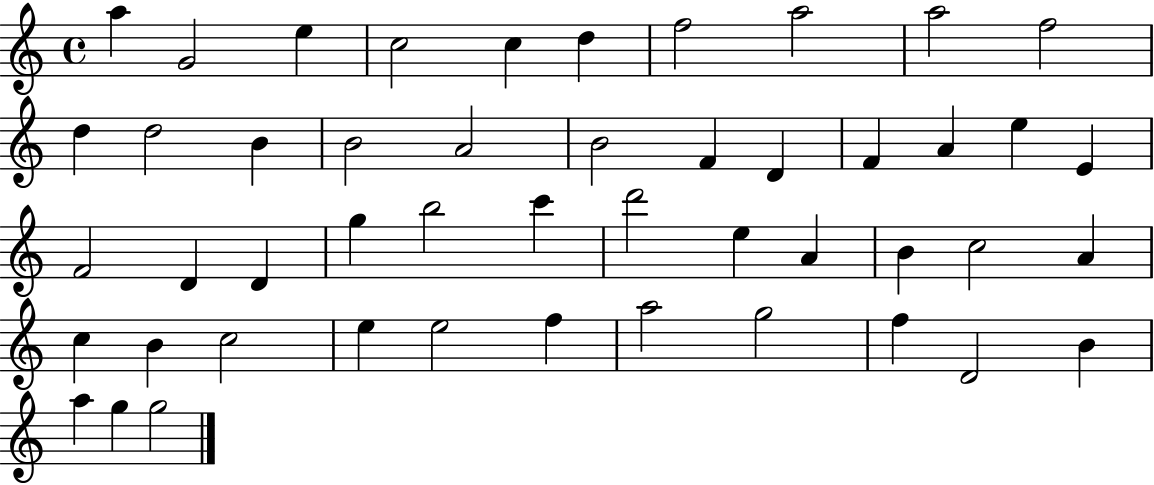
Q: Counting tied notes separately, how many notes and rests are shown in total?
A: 48